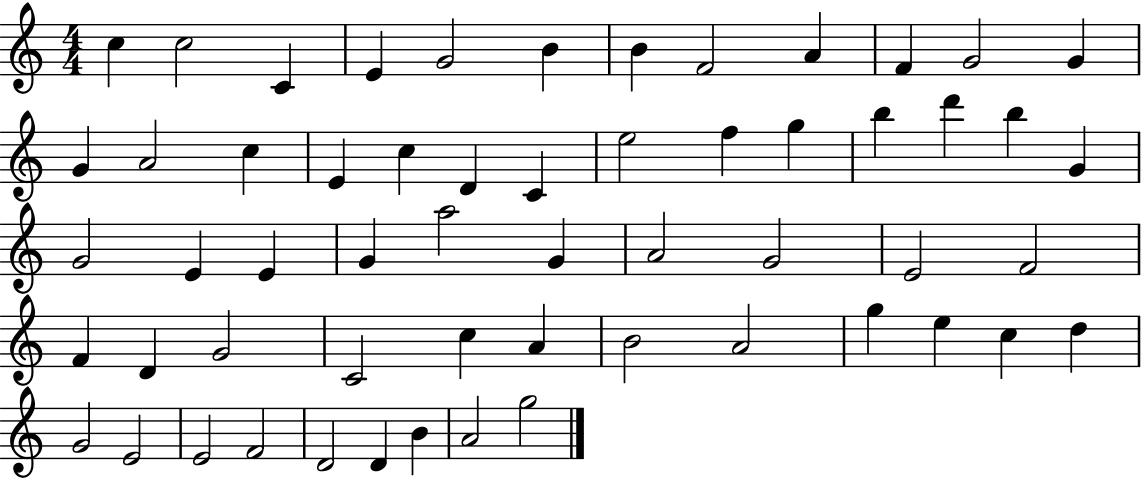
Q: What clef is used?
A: treble